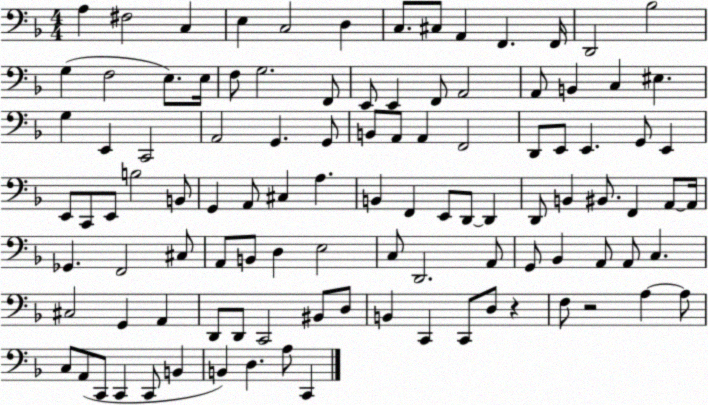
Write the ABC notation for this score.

X:1
T:
M:4/4
L:1/8
K:F clef=bass
A,2 ^F,4 C,2 | E,2 C,4 D,2 | C,3/2 ^C, A,,2 F,,3 F,,/2 | D,,4 B,4 |
(G,2 F,4 E,3/2) E,/2 | F, G,6 F,, | E,, E,,2 F,, A,,4 | A,, =B,,2 C,2 ^E,3 |
G,2 E,,2 C,,4 | A,,4 G,,3 G,, | =B,, A,, A,,2 F,,4 | D,, E,, E,,3 G,, E,,2 |
E,, C,, E,, =B,4 =B,, | G,,2 A,, ^C,2 A,3 | =B,,2 F,,2 E,, D,,- D,,2 | D,, =B,,2 ^B,,3/2 F,,2 A,,- A,,/2 |
_G,,3 F,,4 ^C, | A,, =B,, D,2 E,4 | C, D,,6 A,, | G,, B,,2 A,, A,, C,3 |
^C,4 G,,2 A,,2 | D,, D,, C,,4 ^B,, D, | =B,,2 C,,2 C,, D, z2 | F, z4 A,2- A, |
C, (A,, C,, C,,2 C,, =B,,2 | =B,,2) D,3 A, C,,2 |]